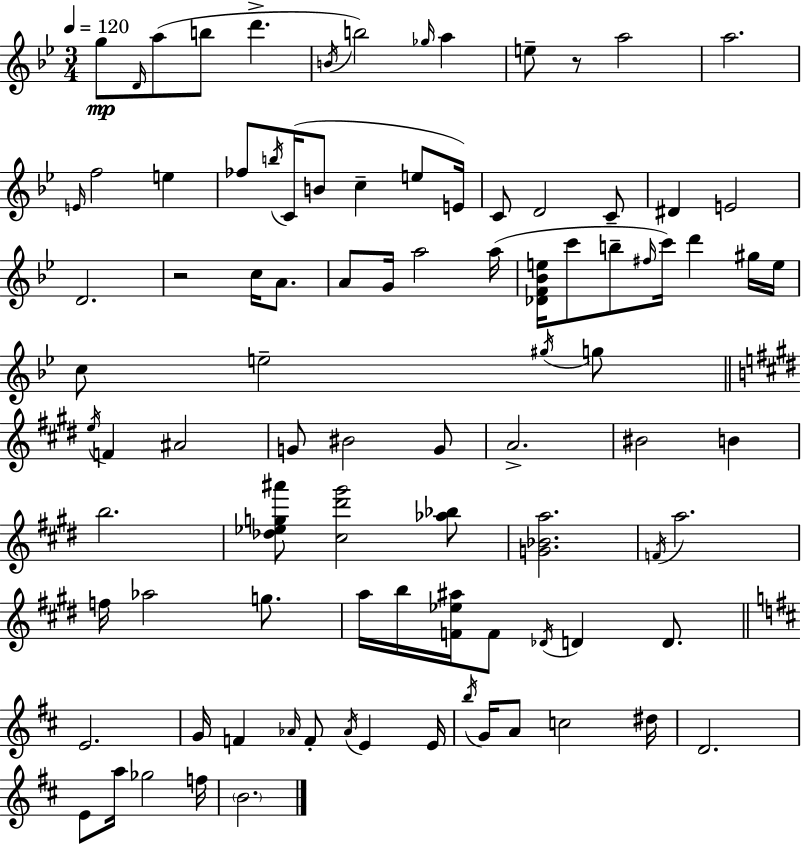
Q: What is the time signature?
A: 3/4